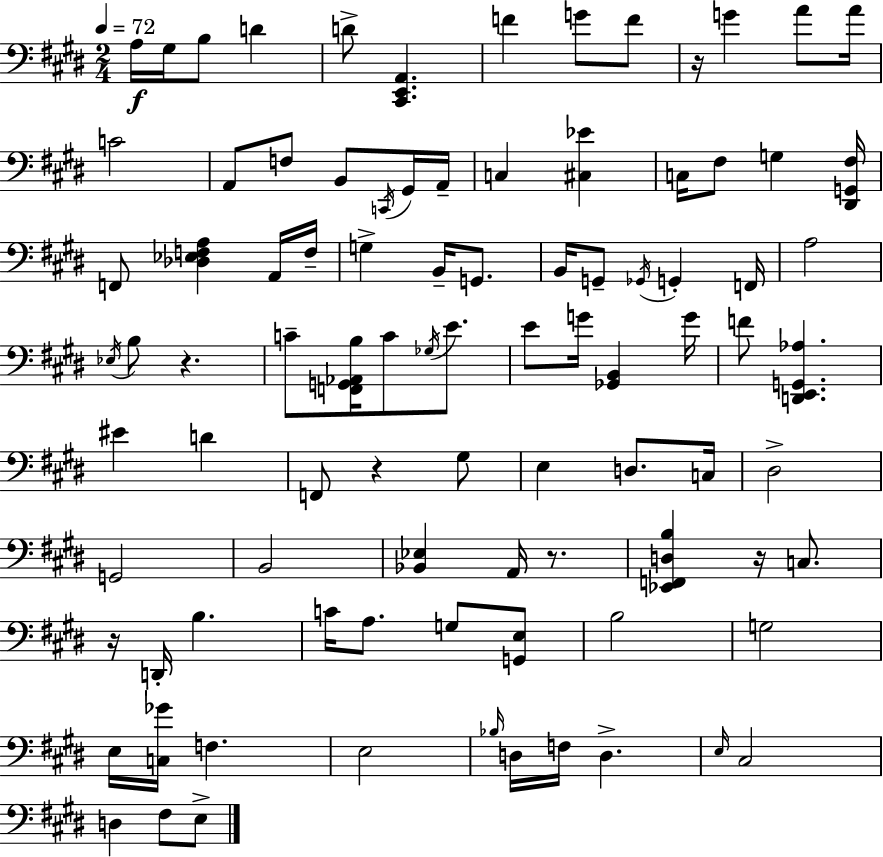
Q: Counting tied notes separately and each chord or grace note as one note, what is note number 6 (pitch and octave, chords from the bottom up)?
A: [C#2,E2,A2]